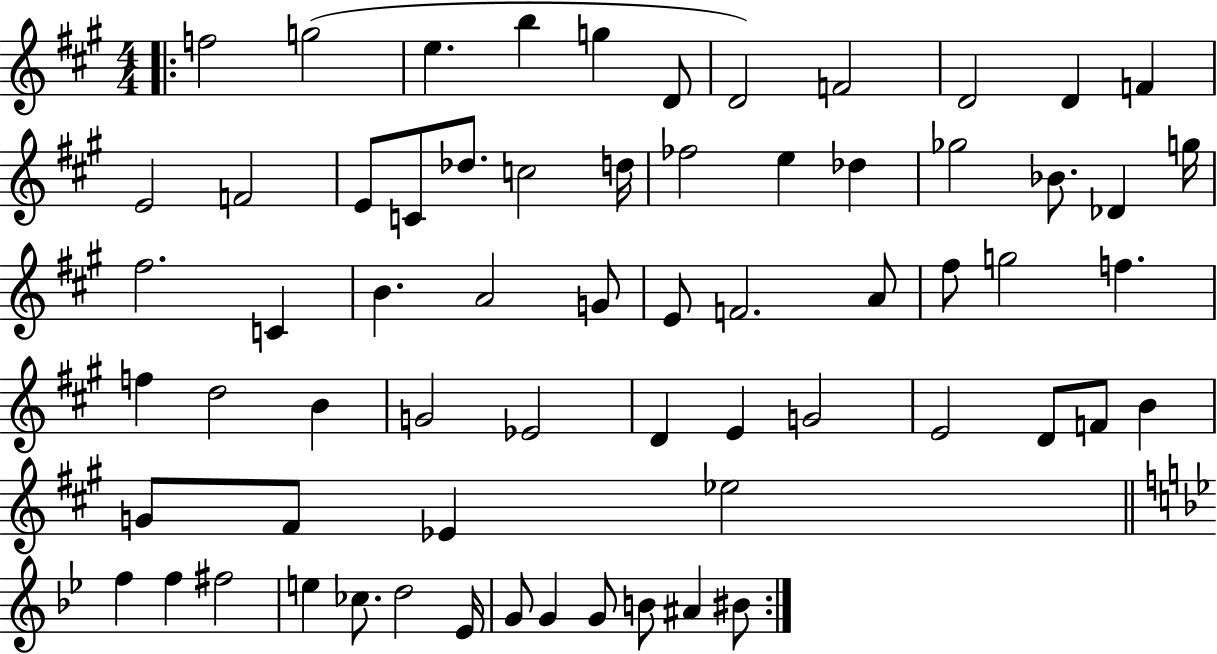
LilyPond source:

{
  \clef treble
  \numericTimeSignature
  \time 4/4
  \key a \major
  \repeat volta 2 { \bar ".|:" f''2 g''2( | e''4. b''4 g''4 d'8 | d'2) f'2 | d'2 d'4 f'4 | \break e'2 f'2 | e'8 c'8 des''8. c''2 d''16 | fes''2 e''4 des''4 | ges''2 bes'8. des'4 g''16 | \break fis''2. c'4 | b'4. a'2 g'8 | e'8 f'2. a'8 | fis''8 g''2 f''4. | \break f''4 d''2 b'4 | g'2 ees'2 | d'4 e'4 g'2 | e'2 d'8 f'8 b'4 | \break g'8 fis'8 ees'4 ees''2 | \bar "||" \break \key g \minor f''4 f''4 fis''2 | e''4 ces''8. d''2 ees'16 | g'8 g'4 g'8 b'8 ais'4 bis'8 | }
}